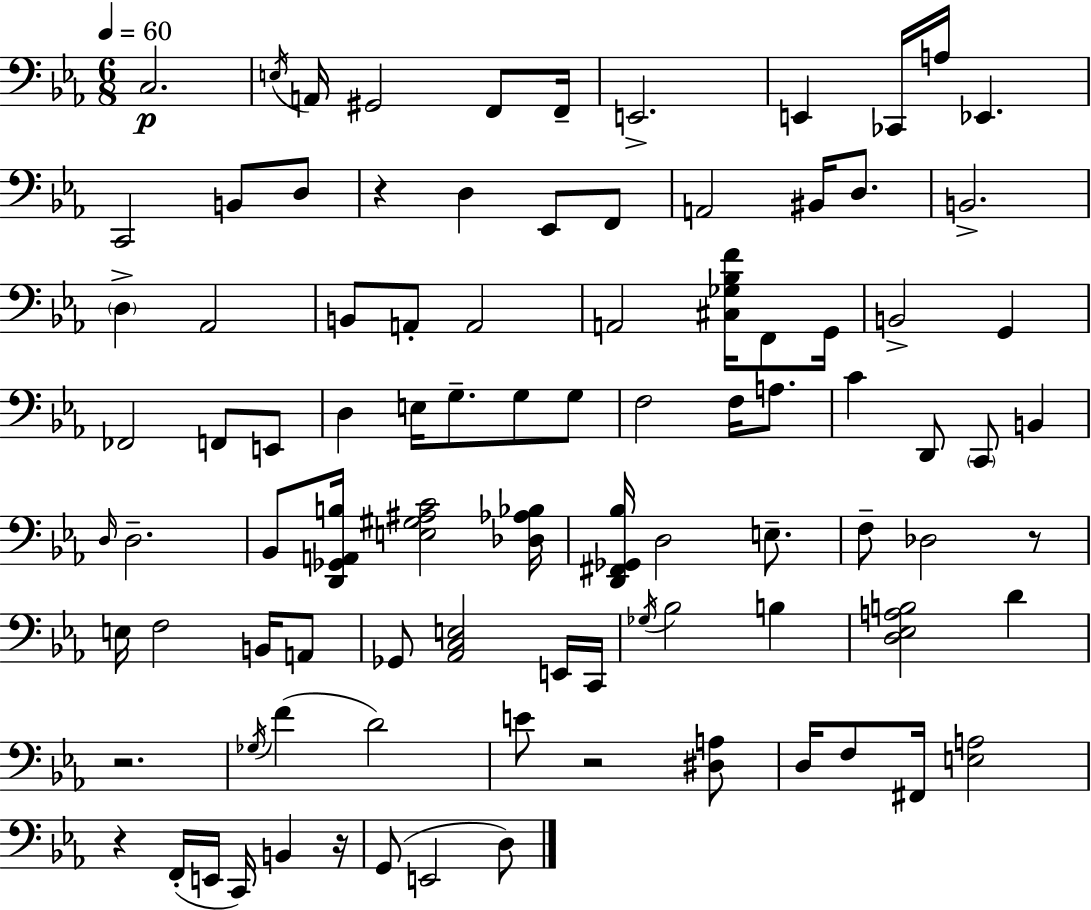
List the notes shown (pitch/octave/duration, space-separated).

C3/h. {E3/s} A2/s G#2/h F2/e F2/s E2/h. E2/q Cb2/s A3/s Eb2/q. C2/h B2/e D3/e R/q D3/q Eb2/e F2/e A2/h B#2/s D3/e. B2/h. D3/q Ab2/h B2/e A2/e A2/h A2/h [C#3,Gb3,Bb3,F4]/s F2/e G2/s B2/h G2/q Fb2/h F2/e E2/e D3/q E3/s G3/e. G3/e G3/e F3/h F3/s A3/e. C4/q D2/e C2/e B2/q {D3/s} D3/h. Bb2/e [D2,Gb2,A2,B3]/s [E3,G#3,A#3,C4]/h [Db3,Ab3,Bb3]/s [D2,F#2,Gb2,Bb3]/s D3/h E3/e. F3/e Db3/h R/e E3/s F3/h B2/s A2/e Gb2/e [Ab2,C3,E3]/h E2/s C2/s {Gb3/s} Bb3/h B3/q [D3,Eb3,A3,B3]/h D4/q R/h. {Gb3/s} F4/q D4/h E4/e R/h [D#3,A3]/e D3/s F3/e F#2/s [E3,A3]/h R/q F2/s E2/s C2/s B2/q R/s G2/e E2/h D3/e